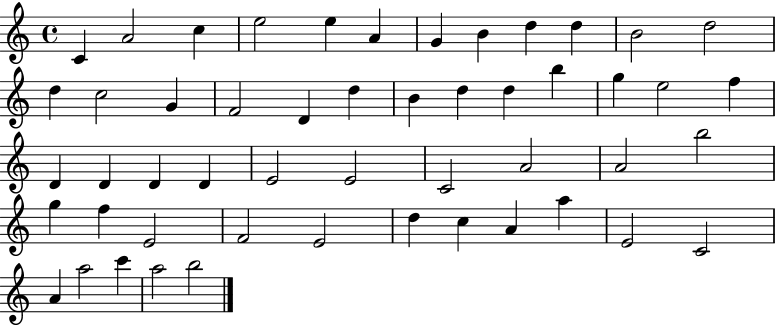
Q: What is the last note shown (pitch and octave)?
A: B5